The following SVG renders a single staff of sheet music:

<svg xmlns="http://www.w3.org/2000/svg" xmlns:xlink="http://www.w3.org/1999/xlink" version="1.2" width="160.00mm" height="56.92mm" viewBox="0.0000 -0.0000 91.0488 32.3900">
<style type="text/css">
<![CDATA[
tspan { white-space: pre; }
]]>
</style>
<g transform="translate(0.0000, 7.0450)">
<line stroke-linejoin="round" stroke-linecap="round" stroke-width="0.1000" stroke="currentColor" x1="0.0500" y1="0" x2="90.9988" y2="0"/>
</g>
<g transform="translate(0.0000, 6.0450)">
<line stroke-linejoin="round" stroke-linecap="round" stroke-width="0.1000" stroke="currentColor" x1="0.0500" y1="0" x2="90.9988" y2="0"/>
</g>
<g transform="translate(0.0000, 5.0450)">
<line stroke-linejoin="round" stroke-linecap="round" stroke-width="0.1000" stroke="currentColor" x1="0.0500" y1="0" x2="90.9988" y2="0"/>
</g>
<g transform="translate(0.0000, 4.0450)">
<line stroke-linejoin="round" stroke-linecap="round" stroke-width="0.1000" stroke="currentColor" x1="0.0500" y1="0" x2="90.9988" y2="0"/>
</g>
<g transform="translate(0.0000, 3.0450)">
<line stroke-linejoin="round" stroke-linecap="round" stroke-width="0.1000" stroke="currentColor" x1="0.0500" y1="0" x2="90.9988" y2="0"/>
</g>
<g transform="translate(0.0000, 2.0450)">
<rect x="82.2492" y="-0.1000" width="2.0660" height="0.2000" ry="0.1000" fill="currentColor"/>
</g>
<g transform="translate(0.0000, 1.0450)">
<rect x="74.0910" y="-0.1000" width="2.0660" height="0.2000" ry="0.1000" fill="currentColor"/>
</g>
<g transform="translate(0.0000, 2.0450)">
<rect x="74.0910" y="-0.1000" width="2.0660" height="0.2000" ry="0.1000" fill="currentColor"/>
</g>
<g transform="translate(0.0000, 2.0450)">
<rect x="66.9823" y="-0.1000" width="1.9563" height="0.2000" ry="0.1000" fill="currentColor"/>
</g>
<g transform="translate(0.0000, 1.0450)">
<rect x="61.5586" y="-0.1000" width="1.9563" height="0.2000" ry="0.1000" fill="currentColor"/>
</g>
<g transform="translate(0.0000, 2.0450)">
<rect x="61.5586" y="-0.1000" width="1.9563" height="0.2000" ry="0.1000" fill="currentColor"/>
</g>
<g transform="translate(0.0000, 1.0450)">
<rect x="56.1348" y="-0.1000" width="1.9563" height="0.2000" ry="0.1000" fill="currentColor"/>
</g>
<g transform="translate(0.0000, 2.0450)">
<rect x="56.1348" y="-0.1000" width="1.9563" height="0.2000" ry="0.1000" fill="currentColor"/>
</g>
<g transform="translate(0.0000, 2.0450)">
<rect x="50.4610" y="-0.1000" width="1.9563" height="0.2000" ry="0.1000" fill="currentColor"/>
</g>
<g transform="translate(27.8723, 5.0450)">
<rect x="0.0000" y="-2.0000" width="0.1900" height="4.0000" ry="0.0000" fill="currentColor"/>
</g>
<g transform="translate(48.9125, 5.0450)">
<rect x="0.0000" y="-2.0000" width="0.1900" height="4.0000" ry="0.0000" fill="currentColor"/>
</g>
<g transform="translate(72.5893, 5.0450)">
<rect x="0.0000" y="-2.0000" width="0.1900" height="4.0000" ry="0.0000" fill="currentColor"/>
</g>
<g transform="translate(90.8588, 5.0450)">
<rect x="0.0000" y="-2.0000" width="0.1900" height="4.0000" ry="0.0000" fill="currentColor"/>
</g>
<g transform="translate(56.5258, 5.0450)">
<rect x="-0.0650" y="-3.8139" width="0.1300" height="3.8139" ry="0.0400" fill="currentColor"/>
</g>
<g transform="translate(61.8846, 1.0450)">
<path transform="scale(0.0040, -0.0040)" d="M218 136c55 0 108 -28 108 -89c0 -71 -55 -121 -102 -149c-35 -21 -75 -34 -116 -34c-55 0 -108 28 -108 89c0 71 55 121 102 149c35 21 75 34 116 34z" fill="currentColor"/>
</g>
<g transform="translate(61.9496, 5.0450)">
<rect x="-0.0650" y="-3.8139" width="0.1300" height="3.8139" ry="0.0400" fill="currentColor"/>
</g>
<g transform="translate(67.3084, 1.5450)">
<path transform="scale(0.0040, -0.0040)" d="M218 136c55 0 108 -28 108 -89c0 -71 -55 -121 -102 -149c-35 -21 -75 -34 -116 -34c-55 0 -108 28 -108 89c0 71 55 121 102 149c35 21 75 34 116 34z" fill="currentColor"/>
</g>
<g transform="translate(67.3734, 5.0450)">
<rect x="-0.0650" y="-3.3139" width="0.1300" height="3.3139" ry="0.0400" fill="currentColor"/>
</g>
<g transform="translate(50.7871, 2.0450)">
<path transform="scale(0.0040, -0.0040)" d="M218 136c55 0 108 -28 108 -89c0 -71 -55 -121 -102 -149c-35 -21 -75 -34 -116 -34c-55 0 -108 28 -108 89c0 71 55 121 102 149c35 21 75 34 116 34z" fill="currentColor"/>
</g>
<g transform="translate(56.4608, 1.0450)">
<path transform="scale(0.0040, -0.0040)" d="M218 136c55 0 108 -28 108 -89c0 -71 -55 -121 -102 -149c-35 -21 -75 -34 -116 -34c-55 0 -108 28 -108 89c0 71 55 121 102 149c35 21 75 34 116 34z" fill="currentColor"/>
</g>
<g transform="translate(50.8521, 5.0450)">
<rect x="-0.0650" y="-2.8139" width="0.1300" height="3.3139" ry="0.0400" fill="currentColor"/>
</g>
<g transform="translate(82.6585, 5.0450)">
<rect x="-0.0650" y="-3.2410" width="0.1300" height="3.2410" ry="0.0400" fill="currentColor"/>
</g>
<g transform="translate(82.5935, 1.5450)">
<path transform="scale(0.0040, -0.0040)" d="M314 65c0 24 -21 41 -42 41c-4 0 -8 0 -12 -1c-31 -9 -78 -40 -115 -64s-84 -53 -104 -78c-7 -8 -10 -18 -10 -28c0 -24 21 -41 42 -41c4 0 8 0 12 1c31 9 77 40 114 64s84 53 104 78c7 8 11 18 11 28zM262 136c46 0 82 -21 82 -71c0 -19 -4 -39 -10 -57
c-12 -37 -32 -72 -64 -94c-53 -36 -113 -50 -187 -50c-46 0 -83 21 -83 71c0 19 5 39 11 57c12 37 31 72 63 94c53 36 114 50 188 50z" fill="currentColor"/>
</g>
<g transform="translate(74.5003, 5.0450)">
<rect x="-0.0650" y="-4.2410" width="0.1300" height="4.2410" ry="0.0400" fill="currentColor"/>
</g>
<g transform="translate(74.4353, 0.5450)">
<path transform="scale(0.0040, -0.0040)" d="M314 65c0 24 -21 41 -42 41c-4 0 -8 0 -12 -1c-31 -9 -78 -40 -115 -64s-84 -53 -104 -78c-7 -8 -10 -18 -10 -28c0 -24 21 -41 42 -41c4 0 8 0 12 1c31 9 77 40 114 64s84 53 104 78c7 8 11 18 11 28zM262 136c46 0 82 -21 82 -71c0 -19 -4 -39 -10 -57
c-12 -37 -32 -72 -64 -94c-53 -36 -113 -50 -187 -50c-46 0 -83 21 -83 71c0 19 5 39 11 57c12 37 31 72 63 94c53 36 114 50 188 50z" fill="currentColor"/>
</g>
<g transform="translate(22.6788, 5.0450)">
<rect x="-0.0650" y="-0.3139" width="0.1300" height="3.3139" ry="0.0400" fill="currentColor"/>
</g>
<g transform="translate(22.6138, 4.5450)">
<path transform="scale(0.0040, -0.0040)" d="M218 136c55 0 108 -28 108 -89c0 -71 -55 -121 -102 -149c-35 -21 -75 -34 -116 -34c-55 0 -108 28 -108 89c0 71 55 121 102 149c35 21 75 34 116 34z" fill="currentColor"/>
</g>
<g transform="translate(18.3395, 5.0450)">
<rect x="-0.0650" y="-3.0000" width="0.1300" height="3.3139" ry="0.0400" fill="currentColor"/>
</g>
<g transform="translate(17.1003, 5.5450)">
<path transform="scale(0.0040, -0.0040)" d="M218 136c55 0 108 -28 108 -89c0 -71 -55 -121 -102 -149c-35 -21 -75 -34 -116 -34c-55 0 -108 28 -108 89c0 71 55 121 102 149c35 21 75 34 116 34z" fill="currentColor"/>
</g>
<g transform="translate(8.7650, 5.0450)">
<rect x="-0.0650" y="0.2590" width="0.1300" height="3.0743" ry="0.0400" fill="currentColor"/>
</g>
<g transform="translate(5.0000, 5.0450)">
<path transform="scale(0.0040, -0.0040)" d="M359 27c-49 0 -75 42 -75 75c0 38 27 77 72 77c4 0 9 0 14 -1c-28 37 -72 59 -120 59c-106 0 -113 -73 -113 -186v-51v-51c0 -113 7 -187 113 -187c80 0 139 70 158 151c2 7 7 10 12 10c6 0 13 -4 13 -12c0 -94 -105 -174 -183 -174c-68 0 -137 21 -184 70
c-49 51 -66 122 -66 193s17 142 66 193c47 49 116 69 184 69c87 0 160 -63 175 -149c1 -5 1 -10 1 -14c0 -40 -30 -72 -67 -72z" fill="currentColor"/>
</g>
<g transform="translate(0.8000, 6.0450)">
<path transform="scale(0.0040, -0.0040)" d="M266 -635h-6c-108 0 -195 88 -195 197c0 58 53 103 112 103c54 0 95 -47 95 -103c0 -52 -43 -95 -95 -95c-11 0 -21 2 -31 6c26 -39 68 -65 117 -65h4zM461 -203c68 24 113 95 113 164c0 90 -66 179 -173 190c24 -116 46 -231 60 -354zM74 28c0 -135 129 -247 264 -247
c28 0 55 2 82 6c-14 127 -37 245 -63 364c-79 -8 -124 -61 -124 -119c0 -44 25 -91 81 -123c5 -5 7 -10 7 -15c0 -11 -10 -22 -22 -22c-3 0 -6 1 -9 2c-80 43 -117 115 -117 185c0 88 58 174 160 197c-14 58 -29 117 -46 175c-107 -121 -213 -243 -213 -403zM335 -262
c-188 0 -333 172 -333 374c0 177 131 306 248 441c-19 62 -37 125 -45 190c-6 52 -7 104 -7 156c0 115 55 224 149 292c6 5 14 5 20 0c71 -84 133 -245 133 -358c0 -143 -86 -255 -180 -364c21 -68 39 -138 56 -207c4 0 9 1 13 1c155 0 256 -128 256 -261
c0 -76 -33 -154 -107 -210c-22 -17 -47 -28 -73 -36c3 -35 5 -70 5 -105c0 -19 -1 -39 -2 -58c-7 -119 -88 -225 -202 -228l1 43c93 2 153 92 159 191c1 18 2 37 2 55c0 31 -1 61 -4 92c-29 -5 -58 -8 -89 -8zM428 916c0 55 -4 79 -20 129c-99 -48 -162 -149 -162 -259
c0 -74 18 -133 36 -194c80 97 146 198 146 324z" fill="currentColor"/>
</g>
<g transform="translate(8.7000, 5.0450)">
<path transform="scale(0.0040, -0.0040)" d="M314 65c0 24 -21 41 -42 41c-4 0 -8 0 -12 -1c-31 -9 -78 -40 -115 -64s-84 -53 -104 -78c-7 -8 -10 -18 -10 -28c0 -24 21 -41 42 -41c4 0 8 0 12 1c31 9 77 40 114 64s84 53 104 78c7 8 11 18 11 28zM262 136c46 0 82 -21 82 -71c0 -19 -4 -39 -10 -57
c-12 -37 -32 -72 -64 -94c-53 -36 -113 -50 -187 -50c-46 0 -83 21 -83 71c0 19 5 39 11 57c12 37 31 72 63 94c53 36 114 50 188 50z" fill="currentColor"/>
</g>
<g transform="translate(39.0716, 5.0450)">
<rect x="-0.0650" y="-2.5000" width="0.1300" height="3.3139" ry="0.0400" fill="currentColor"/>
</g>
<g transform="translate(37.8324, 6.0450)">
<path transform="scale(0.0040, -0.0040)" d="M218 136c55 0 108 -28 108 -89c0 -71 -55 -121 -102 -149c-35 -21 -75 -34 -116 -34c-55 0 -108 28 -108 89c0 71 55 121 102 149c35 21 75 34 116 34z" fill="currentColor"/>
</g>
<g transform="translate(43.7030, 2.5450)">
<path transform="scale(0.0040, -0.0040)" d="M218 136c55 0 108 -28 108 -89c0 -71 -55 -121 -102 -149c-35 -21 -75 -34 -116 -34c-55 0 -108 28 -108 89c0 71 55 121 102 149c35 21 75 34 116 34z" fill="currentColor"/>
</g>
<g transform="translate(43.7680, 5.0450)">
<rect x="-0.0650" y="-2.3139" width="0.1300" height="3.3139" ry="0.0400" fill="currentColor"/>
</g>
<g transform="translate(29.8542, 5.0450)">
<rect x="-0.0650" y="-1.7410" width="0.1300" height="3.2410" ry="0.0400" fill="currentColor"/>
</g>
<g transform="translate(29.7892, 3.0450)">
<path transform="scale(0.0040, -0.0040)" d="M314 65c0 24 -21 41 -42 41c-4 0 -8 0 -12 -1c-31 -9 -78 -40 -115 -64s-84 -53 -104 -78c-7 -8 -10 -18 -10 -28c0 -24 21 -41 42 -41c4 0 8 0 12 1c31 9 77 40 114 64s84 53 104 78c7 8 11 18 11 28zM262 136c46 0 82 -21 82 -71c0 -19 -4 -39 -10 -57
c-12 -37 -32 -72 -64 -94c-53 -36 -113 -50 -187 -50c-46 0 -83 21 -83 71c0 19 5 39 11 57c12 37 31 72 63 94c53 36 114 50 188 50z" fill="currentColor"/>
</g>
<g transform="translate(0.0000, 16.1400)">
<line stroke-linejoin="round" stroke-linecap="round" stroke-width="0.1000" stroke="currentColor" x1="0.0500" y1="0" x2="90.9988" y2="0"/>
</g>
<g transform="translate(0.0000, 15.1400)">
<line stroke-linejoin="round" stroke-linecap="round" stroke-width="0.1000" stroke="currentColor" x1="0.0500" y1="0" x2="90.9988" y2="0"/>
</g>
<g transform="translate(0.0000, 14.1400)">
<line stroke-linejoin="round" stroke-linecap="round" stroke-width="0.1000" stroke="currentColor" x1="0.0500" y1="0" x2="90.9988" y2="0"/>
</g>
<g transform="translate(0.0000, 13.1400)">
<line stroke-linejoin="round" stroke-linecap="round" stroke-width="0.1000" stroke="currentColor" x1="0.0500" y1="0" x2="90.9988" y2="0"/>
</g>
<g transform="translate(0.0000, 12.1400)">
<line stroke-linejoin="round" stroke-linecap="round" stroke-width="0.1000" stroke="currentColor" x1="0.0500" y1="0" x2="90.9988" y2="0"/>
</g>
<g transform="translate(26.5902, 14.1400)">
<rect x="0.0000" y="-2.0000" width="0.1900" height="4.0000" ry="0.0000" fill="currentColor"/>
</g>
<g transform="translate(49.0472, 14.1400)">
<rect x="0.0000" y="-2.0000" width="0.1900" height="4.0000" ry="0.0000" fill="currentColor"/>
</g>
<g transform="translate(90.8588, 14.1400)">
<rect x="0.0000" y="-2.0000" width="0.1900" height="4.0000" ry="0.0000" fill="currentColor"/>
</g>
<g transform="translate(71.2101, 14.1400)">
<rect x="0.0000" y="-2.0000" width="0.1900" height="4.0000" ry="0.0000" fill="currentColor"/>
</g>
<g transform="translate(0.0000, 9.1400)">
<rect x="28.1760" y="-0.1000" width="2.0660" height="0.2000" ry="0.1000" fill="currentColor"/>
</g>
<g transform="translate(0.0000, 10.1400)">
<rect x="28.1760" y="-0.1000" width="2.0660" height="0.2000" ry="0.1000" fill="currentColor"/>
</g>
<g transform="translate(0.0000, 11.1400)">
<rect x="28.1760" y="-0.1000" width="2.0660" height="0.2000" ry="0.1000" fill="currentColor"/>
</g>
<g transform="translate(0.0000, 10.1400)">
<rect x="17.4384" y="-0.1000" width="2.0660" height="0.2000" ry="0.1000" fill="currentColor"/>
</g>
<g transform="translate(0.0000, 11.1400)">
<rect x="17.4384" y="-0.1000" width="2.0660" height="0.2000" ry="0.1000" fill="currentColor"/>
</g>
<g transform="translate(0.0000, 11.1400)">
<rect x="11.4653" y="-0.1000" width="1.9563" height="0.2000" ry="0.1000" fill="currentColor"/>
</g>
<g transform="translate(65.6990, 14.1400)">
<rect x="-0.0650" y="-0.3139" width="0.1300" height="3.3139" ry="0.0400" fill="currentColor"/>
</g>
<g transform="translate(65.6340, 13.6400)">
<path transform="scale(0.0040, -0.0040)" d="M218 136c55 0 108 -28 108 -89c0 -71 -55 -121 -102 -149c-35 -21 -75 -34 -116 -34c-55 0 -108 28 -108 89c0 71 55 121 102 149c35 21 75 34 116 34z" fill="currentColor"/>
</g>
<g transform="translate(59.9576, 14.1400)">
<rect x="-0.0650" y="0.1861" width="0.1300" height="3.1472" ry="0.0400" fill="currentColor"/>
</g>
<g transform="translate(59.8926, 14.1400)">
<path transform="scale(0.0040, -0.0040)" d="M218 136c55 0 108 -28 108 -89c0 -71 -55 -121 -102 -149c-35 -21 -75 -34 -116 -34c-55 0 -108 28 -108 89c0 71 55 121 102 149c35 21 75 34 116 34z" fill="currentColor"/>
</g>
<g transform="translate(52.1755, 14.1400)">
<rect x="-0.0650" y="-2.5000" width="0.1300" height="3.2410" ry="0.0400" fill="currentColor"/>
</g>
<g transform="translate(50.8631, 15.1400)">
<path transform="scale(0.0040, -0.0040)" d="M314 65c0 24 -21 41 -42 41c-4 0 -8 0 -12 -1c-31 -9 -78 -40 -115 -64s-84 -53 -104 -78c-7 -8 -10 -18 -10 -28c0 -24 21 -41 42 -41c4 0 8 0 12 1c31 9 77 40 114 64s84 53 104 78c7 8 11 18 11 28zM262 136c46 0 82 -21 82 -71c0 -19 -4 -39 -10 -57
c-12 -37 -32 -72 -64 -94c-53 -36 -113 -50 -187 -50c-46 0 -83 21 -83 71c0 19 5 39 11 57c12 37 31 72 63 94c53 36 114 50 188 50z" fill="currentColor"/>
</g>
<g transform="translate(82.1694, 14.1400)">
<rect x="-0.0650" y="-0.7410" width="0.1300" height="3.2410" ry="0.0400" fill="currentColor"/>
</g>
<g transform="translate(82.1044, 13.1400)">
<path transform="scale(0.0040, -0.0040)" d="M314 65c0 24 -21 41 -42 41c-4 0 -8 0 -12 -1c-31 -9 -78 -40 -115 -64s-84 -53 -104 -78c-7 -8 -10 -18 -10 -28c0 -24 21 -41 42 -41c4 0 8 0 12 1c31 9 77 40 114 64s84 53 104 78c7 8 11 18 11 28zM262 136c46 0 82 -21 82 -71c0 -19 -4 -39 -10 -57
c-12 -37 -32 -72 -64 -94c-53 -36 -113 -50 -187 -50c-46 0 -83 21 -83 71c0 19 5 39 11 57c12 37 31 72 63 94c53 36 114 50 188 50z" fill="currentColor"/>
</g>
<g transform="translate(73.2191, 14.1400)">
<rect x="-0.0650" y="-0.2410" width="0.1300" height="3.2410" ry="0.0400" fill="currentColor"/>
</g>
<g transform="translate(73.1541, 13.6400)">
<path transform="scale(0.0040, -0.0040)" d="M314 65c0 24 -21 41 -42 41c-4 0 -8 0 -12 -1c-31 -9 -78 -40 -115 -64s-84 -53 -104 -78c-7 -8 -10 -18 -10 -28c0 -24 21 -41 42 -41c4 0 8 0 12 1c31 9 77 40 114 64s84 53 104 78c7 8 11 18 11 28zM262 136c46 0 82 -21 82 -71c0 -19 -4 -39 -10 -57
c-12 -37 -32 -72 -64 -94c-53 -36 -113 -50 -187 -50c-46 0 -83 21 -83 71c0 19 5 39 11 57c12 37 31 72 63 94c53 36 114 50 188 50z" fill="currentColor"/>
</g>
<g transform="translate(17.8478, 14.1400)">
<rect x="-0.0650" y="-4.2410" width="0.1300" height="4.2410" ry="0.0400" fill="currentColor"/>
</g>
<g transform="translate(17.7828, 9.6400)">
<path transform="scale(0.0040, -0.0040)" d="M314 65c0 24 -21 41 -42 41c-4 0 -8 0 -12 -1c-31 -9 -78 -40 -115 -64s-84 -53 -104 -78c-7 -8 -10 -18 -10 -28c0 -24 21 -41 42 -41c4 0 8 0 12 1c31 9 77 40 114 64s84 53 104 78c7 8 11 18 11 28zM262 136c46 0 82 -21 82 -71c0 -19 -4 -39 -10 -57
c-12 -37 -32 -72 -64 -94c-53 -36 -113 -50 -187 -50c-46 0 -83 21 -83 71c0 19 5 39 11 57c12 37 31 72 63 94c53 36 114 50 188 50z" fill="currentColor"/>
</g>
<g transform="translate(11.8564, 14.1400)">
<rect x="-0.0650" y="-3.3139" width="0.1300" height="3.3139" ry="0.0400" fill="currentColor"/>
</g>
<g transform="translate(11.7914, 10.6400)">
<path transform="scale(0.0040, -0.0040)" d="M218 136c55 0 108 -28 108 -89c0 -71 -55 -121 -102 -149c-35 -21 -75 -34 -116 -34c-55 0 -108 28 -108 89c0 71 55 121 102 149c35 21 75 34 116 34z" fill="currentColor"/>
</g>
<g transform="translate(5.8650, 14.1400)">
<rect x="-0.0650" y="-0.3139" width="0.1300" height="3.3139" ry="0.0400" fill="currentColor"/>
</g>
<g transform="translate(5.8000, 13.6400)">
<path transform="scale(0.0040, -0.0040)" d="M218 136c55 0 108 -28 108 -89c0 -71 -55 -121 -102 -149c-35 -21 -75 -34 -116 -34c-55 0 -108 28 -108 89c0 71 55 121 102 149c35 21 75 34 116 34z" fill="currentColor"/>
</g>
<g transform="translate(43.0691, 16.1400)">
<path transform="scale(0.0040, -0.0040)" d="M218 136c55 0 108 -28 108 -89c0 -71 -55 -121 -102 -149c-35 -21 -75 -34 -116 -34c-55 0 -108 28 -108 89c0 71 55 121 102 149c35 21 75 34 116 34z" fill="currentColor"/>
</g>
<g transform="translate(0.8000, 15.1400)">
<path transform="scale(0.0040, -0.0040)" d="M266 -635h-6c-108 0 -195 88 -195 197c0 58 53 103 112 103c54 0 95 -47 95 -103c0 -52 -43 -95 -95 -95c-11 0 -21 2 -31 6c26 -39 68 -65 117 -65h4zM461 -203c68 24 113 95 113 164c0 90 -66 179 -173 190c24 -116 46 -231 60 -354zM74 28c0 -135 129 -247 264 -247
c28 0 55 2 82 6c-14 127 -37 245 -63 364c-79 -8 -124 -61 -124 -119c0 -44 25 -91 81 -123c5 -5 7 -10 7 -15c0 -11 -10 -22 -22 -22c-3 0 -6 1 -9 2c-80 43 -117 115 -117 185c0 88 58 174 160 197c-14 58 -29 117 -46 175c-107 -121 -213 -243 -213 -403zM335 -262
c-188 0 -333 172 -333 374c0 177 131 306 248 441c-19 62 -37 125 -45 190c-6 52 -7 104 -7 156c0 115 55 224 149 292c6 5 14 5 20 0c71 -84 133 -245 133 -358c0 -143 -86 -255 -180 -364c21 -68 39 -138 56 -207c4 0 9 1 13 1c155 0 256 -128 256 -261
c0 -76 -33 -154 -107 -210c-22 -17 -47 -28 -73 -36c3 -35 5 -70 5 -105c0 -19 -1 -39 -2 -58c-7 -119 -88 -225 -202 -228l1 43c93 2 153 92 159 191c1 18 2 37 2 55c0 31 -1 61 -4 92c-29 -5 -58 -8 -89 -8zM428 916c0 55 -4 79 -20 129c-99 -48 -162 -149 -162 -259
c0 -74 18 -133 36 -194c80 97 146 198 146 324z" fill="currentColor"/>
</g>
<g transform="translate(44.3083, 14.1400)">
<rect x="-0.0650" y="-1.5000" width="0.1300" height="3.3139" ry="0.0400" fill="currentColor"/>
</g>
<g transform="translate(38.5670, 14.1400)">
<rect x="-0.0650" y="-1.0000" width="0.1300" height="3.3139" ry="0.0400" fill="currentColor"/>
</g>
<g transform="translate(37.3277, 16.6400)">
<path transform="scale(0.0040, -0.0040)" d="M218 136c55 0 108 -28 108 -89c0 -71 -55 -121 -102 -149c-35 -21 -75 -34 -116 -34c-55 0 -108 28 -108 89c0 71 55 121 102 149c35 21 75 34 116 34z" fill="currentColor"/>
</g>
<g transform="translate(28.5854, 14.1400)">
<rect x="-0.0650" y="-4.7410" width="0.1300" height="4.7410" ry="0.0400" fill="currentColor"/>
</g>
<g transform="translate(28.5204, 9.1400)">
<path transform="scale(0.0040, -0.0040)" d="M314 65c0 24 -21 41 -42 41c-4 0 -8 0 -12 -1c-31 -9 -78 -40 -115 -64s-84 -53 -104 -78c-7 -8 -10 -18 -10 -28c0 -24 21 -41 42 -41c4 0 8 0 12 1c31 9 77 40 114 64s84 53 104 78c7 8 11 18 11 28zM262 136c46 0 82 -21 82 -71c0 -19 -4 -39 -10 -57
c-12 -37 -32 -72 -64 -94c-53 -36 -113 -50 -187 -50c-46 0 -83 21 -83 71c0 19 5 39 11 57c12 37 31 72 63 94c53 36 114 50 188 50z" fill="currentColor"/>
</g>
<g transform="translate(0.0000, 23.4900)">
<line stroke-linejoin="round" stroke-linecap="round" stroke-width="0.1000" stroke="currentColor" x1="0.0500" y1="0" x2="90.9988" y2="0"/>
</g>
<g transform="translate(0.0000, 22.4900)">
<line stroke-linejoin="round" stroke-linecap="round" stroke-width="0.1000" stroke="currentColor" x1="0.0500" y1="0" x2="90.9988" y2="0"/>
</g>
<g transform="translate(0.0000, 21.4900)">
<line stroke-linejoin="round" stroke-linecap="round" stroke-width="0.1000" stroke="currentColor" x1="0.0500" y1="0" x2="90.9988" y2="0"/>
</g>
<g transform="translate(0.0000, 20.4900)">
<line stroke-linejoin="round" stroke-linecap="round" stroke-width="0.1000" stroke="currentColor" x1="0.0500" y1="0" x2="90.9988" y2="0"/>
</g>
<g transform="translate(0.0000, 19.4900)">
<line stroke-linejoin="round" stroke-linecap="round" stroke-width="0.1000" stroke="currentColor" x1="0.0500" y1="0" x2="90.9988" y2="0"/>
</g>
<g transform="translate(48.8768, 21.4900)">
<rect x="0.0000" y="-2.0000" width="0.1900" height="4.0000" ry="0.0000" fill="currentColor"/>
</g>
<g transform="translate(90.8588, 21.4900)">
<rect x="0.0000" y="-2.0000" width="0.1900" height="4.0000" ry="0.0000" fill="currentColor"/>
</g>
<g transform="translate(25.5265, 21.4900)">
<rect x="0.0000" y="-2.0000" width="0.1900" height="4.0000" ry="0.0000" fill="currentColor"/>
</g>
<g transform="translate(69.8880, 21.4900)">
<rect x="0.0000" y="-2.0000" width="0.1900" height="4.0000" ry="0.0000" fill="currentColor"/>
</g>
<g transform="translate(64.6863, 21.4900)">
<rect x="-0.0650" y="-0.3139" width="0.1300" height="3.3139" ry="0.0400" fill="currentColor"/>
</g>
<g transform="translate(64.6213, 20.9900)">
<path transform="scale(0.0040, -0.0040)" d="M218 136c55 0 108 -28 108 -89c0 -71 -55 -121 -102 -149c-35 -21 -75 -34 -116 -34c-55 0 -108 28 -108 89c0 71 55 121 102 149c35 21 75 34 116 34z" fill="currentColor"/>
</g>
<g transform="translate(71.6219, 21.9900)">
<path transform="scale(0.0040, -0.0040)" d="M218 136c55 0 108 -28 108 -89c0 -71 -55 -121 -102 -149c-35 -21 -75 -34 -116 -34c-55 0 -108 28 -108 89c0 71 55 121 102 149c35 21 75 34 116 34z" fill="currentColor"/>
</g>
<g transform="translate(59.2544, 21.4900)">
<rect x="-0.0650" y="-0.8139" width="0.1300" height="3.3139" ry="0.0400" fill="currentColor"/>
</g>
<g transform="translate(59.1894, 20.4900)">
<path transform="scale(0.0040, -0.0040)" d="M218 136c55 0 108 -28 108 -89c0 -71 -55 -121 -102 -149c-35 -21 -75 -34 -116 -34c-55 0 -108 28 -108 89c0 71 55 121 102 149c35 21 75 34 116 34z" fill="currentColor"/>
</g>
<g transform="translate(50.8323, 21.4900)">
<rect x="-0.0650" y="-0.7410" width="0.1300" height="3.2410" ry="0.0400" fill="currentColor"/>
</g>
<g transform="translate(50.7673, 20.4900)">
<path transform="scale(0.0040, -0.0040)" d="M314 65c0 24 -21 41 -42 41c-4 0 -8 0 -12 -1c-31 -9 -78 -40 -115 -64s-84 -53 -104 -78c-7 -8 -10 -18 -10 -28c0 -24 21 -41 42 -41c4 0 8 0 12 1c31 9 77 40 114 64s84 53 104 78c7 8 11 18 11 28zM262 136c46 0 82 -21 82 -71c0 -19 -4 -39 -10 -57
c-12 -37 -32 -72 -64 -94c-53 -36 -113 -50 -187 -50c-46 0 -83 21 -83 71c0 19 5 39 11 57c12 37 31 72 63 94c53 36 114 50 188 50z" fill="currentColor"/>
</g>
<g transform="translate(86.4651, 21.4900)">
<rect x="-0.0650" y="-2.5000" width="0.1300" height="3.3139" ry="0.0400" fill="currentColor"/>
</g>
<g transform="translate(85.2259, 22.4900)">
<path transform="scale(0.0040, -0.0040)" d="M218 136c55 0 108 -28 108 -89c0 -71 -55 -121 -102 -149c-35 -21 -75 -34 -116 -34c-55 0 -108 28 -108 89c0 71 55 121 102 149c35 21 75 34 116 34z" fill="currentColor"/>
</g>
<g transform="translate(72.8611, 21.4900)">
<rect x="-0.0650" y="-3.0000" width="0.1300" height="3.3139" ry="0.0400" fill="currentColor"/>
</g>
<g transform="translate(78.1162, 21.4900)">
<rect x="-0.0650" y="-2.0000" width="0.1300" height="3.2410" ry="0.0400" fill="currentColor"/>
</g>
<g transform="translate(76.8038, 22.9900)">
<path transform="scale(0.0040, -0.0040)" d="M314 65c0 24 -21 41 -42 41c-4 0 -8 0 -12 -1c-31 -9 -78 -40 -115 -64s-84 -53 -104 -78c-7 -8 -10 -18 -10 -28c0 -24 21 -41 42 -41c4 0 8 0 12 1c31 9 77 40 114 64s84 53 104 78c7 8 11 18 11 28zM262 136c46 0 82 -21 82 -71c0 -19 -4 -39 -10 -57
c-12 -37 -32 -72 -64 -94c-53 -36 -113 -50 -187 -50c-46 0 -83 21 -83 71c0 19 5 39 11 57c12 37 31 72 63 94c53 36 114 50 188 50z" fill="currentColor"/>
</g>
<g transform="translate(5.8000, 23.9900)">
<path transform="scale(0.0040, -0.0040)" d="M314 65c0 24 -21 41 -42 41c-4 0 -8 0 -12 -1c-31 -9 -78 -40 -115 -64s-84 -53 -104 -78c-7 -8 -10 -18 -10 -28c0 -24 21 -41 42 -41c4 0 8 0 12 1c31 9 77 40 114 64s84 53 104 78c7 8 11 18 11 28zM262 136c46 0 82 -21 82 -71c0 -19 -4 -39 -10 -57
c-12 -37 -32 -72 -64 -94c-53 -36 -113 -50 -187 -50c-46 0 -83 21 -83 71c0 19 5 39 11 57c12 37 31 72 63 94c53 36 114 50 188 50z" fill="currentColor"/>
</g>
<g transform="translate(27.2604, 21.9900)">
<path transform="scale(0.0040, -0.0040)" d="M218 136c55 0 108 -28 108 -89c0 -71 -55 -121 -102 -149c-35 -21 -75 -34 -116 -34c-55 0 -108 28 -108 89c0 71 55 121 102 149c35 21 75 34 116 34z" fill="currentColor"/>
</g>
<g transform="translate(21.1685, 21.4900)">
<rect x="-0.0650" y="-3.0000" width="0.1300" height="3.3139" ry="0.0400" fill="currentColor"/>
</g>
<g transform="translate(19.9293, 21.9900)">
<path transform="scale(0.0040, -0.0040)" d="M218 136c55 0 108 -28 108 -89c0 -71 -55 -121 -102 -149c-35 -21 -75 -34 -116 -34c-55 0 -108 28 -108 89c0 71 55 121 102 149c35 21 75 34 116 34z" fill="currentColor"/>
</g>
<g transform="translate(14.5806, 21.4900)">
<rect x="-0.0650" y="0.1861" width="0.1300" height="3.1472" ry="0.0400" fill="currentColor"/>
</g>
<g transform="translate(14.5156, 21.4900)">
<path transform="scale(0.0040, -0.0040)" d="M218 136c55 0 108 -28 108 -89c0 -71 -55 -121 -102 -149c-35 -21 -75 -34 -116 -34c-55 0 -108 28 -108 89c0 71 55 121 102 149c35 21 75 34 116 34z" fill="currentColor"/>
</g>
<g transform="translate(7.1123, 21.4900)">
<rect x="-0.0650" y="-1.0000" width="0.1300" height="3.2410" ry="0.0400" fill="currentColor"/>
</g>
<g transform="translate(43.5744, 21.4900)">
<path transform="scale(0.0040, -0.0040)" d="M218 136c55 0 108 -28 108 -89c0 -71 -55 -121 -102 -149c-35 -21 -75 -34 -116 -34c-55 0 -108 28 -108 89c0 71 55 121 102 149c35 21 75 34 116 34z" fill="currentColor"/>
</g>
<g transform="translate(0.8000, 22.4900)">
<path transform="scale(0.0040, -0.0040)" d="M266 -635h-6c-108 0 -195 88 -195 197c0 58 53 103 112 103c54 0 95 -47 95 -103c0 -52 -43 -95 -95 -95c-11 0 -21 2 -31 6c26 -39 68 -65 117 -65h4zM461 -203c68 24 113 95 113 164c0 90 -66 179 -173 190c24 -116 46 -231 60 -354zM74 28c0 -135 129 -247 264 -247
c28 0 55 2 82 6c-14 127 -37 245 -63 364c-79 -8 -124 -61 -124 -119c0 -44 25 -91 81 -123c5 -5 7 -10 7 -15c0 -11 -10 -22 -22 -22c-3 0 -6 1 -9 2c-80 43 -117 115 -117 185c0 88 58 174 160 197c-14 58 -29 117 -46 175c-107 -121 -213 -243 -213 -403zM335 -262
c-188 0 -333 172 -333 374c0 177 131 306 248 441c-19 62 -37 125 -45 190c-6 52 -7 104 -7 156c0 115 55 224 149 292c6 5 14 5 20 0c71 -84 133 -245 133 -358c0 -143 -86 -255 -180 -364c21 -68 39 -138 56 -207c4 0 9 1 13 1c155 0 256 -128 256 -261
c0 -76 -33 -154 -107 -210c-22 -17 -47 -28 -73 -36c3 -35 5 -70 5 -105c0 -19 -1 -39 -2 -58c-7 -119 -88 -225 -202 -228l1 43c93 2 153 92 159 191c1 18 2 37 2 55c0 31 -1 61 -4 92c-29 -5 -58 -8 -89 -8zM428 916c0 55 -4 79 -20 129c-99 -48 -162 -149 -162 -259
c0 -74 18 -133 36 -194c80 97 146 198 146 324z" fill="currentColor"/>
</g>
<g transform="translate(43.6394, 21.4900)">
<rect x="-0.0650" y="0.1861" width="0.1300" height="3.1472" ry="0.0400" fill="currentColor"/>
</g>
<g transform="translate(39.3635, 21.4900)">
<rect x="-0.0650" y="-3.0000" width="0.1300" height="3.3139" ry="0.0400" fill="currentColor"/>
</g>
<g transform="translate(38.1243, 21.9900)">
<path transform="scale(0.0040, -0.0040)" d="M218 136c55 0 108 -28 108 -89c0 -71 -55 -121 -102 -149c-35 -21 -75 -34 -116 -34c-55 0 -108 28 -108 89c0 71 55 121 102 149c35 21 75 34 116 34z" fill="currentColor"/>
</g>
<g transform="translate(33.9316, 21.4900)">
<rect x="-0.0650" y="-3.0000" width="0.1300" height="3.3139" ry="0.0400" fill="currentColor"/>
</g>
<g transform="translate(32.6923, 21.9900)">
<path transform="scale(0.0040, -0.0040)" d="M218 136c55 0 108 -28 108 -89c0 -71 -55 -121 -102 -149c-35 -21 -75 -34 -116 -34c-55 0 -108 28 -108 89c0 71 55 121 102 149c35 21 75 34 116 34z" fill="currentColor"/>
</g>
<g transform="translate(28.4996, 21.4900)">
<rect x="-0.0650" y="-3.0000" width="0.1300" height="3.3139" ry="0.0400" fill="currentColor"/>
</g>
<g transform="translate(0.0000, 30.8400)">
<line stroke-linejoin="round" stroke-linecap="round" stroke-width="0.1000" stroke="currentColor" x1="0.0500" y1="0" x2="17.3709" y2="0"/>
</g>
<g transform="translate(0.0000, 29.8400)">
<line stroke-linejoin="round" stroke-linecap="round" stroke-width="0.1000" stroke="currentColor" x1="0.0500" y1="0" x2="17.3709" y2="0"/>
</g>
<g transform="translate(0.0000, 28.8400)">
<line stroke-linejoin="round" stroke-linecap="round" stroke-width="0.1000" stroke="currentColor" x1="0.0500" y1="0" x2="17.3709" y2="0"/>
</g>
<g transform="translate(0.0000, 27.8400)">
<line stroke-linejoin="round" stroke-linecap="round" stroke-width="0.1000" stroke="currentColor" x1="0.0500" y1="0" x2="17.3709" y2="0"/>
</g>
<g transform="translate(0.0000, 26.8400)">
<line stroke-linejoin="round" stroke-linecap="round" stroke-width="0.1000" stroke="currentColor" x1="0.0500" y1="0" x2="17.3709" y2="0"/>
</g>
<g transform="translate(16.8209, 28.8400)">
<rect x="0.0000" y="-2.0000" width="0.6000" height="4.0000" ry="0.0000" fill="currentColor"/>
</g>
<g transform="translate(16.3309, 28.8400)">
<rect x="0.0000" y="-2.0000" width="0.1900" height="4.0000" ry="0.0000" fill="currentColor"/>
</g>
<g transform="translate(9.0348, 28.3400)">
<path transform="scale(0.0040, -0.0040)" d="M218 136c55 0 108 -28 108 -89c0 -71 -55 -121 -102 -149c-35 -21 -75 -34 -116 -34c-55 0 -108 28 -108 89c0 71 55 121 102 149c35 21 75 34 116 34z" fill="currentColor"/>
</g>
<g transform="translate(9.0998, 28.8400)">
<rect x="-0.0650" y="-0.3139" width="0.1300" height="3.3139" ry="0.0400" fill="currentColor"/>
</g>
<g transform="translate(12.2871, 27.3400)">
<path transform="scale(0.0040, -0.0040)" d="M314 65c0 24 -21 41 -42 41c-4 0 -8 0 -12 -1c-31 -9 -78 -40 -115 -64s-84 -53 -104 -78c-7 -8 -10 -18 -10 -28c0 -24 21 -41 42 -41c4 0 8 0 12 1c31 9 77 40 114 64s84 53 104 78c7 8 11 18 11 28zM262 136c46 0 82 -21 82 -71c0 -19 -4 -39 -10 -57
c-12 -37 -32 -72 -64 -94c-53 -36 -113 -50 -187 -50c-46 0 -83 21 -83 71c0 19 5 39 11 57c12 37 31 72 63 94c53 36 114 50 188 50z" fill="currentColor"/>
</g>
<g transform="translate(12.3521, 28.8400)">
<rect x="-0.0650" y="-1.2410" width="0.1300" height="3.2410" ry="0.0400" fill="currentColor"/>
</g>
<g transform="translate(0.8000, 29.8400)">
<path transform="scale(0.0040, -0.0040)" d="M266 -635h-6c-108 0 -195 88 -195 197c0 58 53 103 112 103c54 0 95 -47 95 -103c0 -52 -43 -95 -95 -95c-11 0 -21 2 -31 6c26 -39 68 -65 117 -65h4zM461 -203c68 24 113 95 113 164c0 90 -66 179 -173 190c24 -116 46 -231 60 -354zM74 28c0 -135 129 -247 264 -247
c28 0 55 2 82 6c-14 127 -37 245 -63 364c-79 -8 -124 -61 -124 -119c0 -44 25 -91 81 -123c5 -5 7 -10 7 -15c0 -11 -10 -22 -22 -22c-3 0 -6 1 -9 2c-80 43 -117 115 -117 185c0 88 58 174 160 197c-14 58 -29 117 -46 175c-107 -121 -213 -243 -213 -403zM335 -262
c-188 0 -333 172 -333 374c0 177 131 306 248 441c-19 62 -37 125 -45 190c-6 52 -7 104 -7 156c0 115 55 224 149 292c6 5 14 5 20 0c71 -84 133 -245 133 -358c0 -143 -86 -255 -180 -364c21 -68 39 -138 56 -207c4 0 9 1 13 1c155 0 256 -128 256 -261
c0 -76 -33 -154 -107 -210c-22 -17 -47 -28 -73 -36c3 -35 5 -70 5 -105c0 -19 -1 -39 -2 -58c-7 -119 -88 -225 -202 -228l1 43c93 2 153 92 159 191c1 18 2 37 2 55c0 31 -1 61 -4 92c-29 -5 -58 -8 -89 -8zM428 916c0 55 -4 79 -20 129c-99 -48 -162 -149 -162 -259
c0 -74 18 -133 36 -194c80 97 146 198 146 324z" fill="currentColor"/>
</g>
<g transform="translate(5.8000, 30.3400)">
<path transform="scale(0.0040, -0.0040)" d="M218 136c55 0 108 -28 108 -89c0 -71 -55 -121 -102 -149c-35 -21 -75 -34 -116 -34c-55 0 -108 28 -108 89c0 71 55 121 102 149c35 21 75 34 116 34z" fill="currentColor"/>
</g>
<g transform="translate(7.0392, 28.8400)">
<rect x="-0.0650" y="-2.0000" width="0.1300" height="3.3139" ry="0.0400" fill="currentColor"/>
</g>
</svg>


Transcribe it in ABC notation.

X:1
T:
M:C
L:1/8
K:C
B4 A2 c2 | f4 G2 g2 | a2 c'2 c'2 b2 | d'4 b4 |
c2 b2 d'4 | e'4 D2 E2 | G4 B2 c2 | c4 d4 |
D4 B2 A2 | A2 A2 A2 B2 | d4 d2 c2 | A2 F4 G2 |
F2 c2 e4 |]